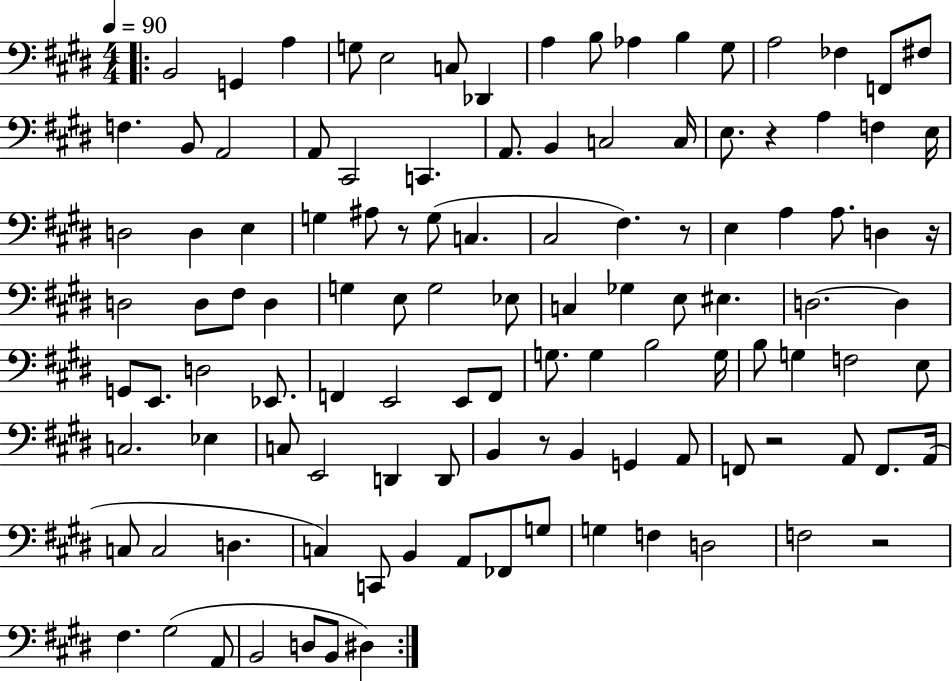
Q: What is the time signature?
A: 4/4